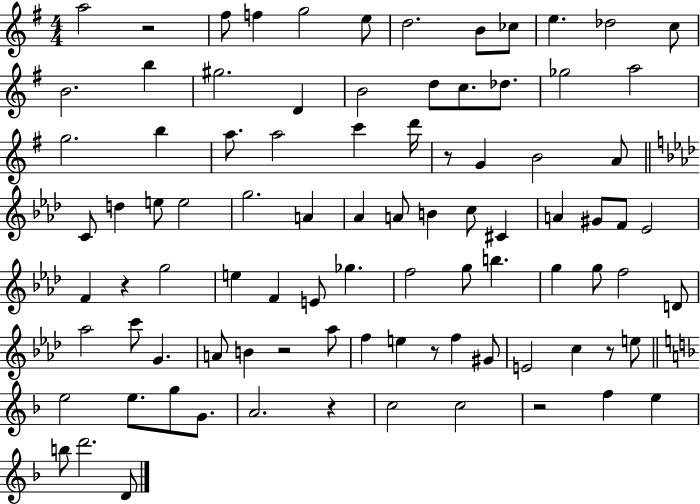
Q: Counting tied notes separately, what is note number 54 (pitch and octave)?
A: B5